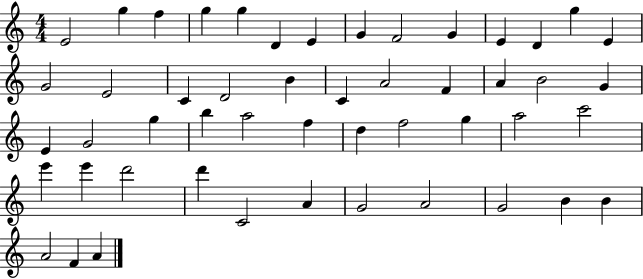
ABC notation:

X:1
T:
M:4/4
L:1/8
K:C
E4 g2 f2 | g2 g2 D2 E2 | G2 F4 G2 | E2 D2 g2 E2 |
G4 E4 | C2 D4 B2 | C2 A4 F2 | A2 B4 G2 |
E2 G4 g2 | b2 a4 f2 | d2 f4 g2 | a4 c'4 |
e'2 e'2 d'4 | d'2 C4 A2 | G4 A4 | G4 B2 B2 |
A4 F2 A2 |]